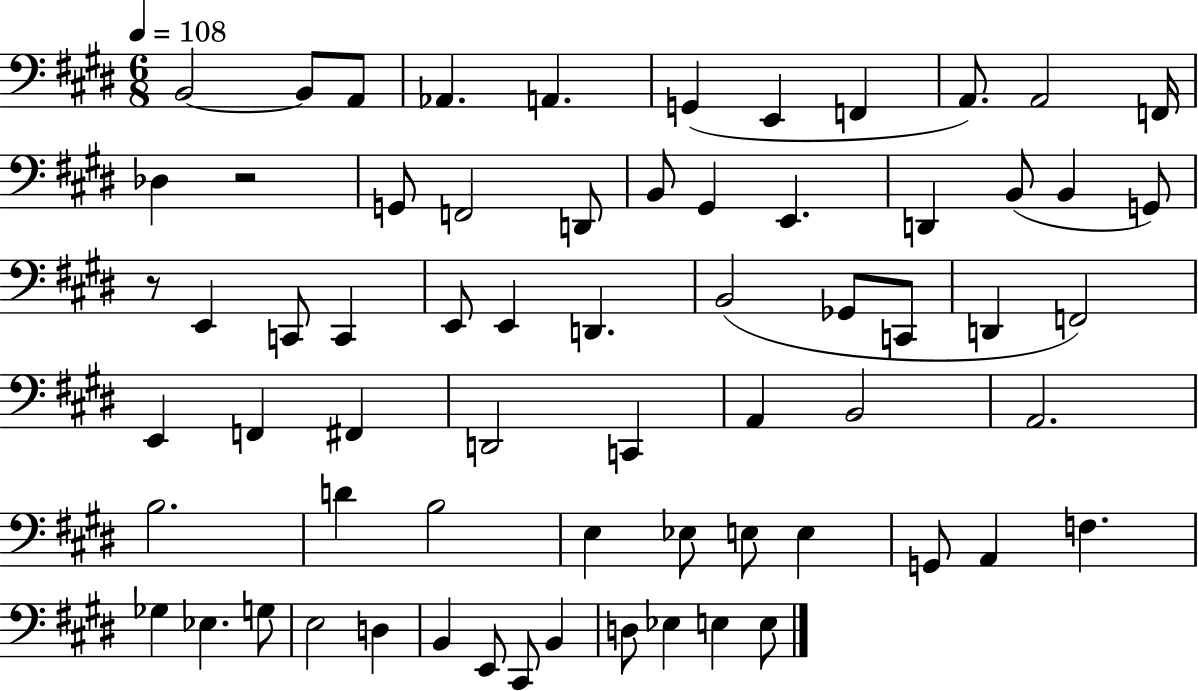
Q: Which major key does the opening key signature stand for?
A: E major